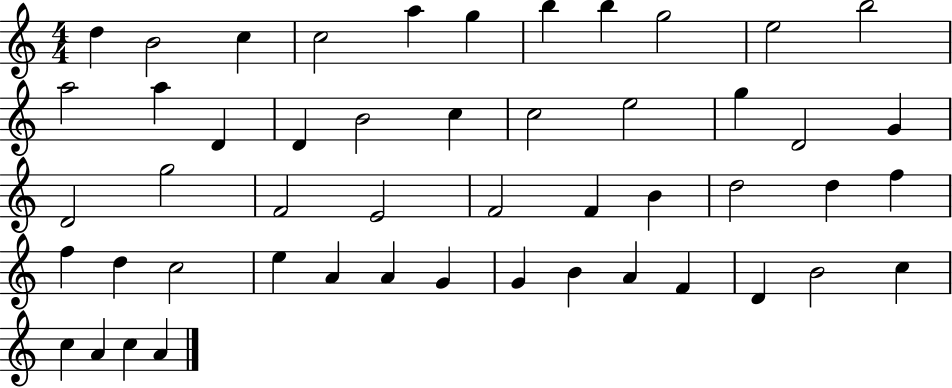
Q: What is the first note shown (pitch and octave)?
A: D5